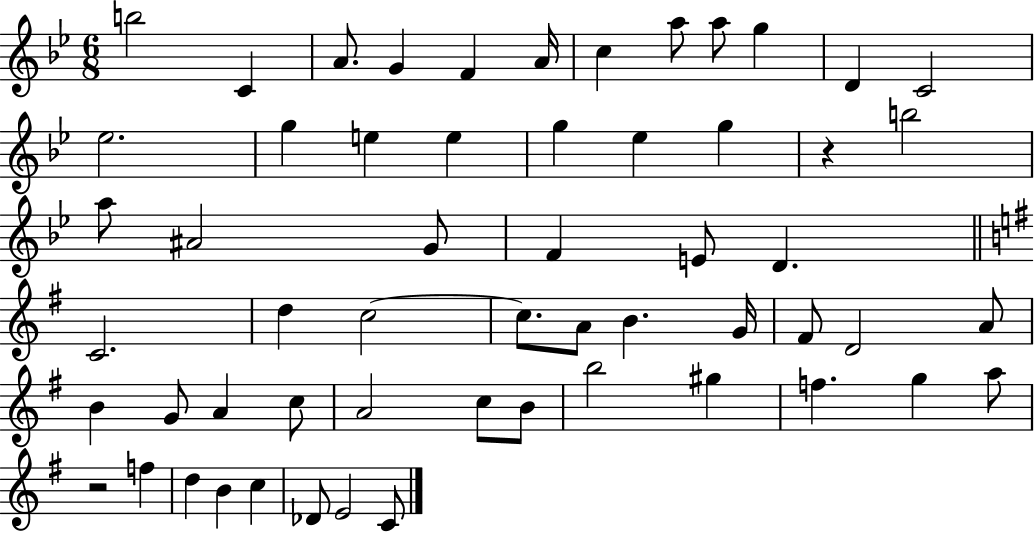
B5/h C4/q A4/e. G4/q F4/q A4/s C5/q A5/e A5/e G5/q D4/q C4/h Eb5/h. G5/q E5/q E5/q G5/q Eb5/q G5/q R/q B5/h A5/e A#4/h G4/e F4/q E4/e D4/q. C4/h. D5/q C5/h C5/e. A4/e B4/q. G4/s F#4/e D4/h A4/e B4/q G4/e A4/q C5/e A4/h C5/e B4/e B5/h G#5/q F5/q. G5/q A5/e R/h F5/q D5/q B4/q C5/q Db4/e E4/h C4/e